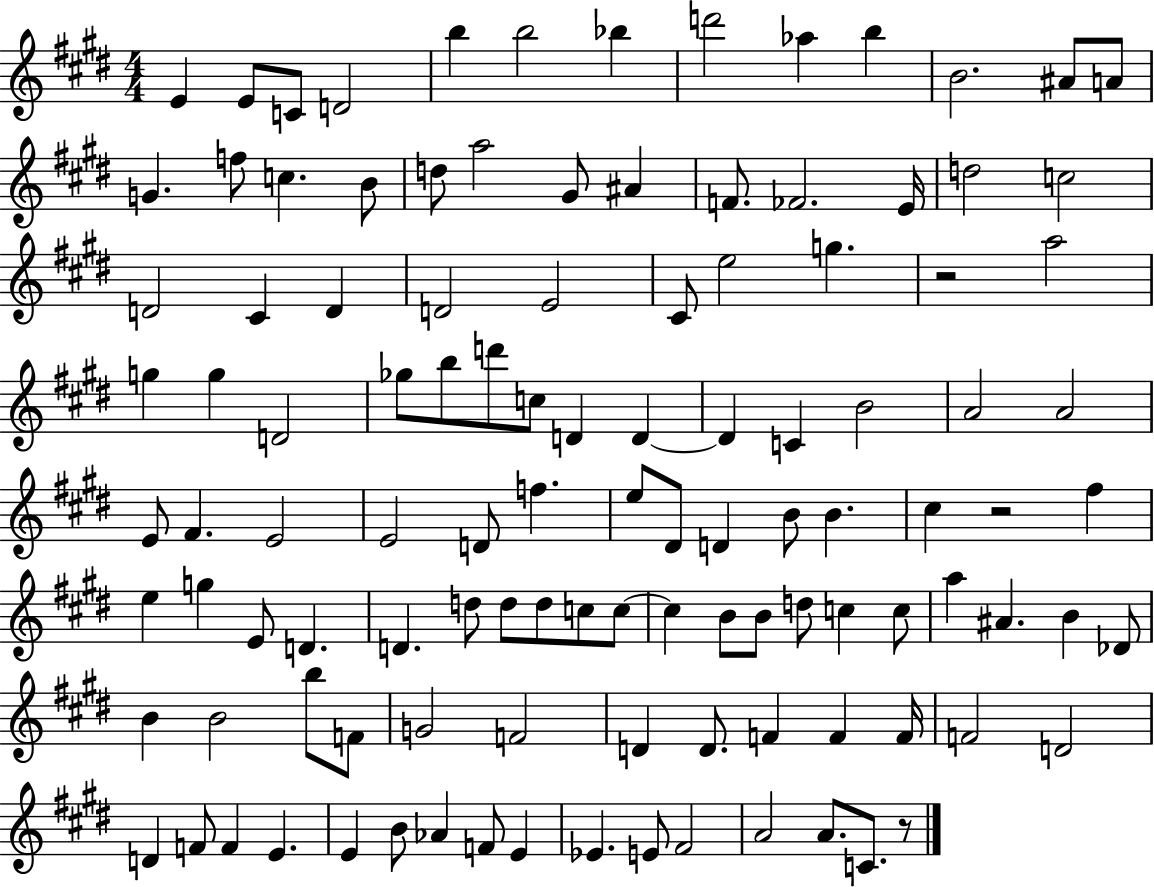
{
  \clef treble
  \numericTimeSignature
  \time 4/4
  \key e \major
  e'4 e'8 c'8 d'2 | b''4 b''2 bes''4 | d'''2 aes''4 b''4 | b'2. ais'8 a'8 | \break g'4. f''8 c''4. b'8 | d''8 a''2 gis'8 ais'4 | f'8. fes'2. e'16 | d''2 c''2 | \break d'2 cis'4 d'4 | d'2 e'2 | cis'8 e''2 g''4. | r2 a''2 | \break g''4 g''4 d'2 | ges''8 b''8 d'''8 c''8 d'4 d'4~ | d'4 c'4 b'2 | a'2 a'2 | \break e'8 fis'4. e'2 | e'2 d'8 f''4. | e''8 dis'8 d'4 b'8 b'4. | cis''4 r2 fis''4 | \break e''4 g''4 e'8 d'4. | d'4. d''8 d''8 d''8 c''8 c''8~ | c''4 b'8 b'8 d''8 c''4 c''8 | a''4 ais'4. b'4 des'8 | \break b'4 b'2 b''8 f'8 | g'2 f'2 | d'4 d'8. f'4 f'4 f'16 | f'2 d'2 | \break d'4 f'8 f'4 e'4. | e'4 b'8 aes'4 f'8 e'4 | ees'4. e'8 fis'2 | a'2 a'8. c'8. r8 | \break \bar "|."
}